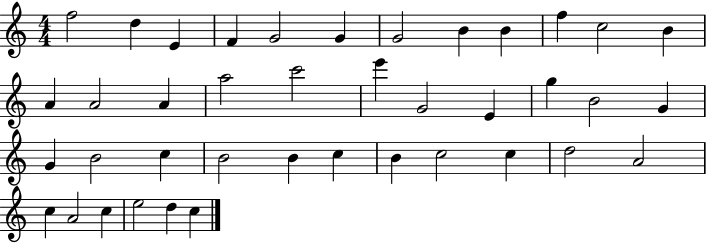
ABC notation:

X:1
T:
M:4/4
L:1/8
K:C
f4 d2 E2 | F2 G4 G2 | G4 B2 B2 | f2 c4 B2 |
A2 A4 A2 | a4 c'4 | e'2 G4 E2 | g2 B4 G2 |
G2 B4 c2 | B4 B2 c2 | B2 c4 c2 | d4 A4 |
c2 A4 c2 | e4 d2 c2 |]